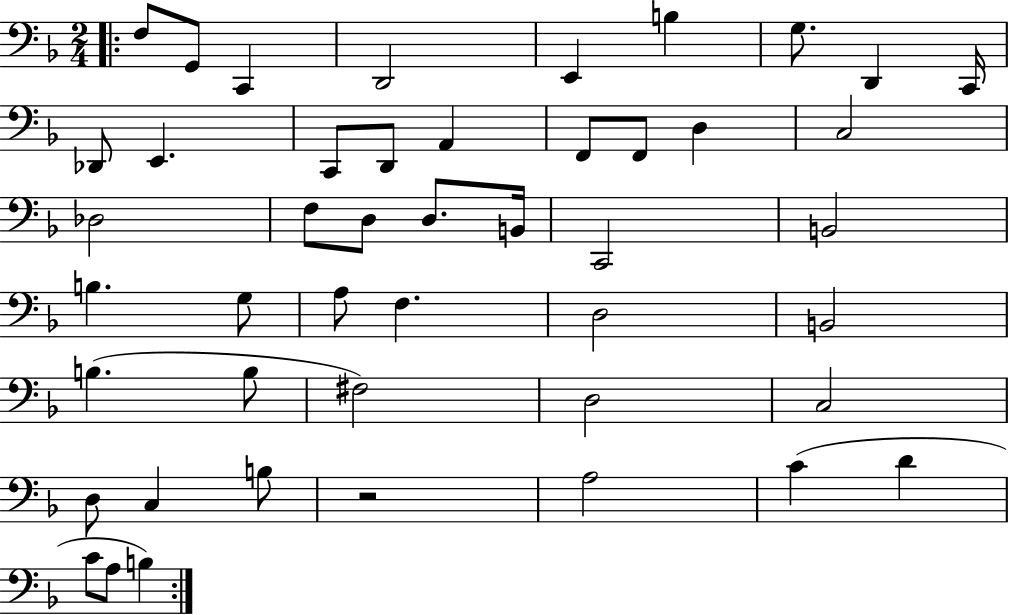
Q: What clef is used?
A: bass